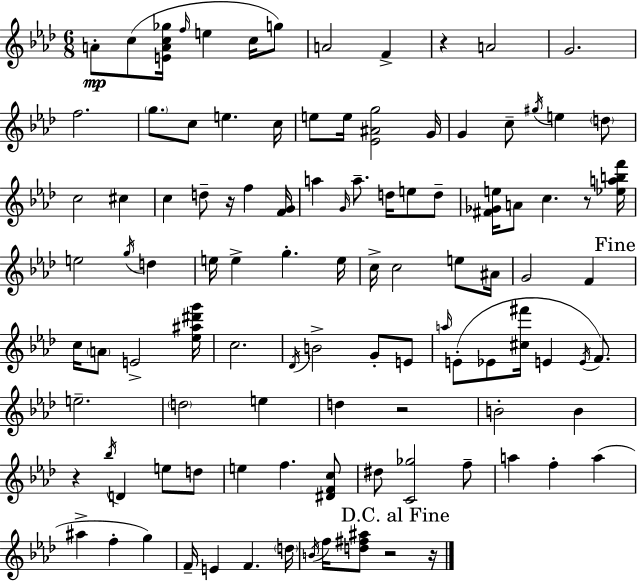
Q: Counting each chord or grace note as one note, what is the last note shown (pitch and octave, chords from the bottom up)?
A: [D5,F#5,A#5]